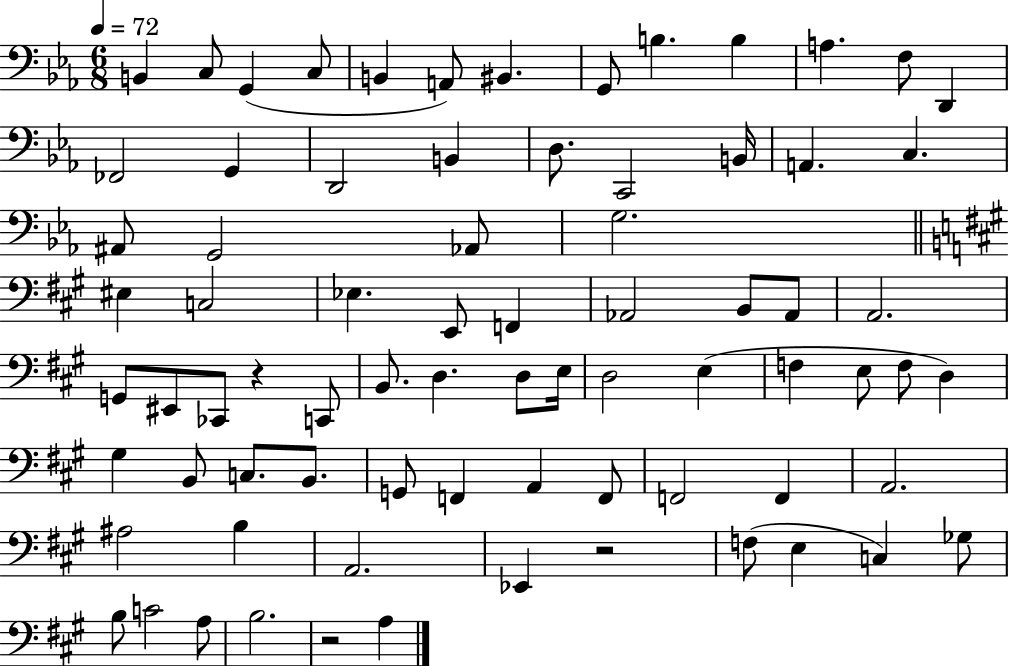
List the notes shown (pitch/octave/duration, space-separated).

B2/q C3/e G2/q C3/e B2/q A2/e B#2/q. G2/e B3/q. B3/q A3/q. F3/e D2/q Fb2/h G2/q D2/h B2/q D3/e. C2/h B2/s A2/q. C3/q. A#2/e G2/h Ab2/e G3/h. E#3/q C3/h Eb3/q. E2/e F2/q Ab2/h B2/e Ab2/e A2/h. G2/e E#2/e Cb2/e R/q C2/e B2/e. D3/q. D3/e E3/s D3/h E3/q F3/q E3/e F3/e D3/q G#3/q B2/e C3/e. B2/e. G2/e F2/q A2/q F2/e F2/h F2/q A2/h. A#3/h B3/q A2/h. Eb2/q R/h F3/e E3/q C3/q Gb3/e B3/e C4/h A3/e B3/h. R/h A3/q